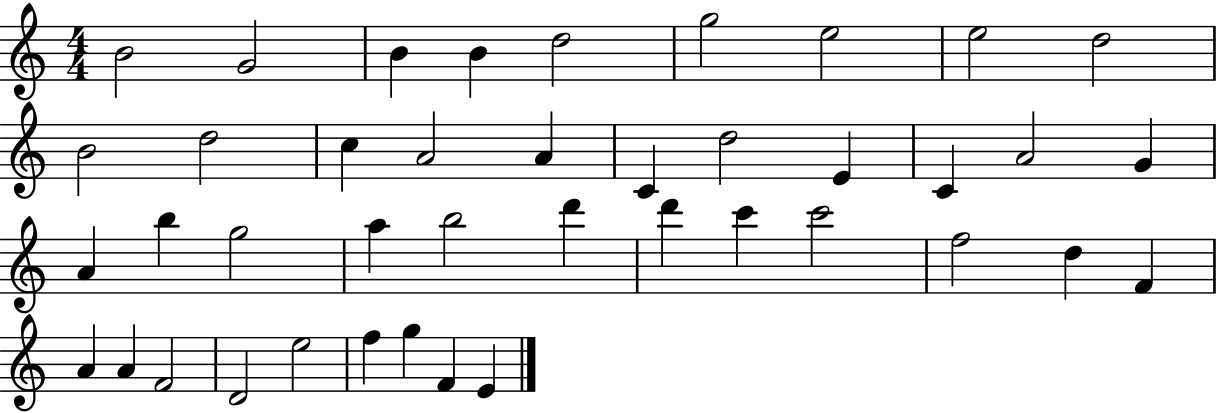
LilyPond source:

{
  \clef treble
  \numericTimeSignature
  \time 4/4
  \key c \major
  b'2 g'2 | b'4 b'4 d''2 | g''2 e''2 | e''2 d''2 | \break b'2 d''2 | c''4 a'2 a'4 | c'4 d''2 e'4 | c'4 a'2 g'4 | \break a'4 b''4 g''2 | a''4 b''2 d'''4 | d'''4 c'''4 c'''2 | f''2 d''4 f'4 | \break a'4 a'4 f'2 | d'2 e''2 | f''4 g''4 f'4 e'4 | \bar "|."
}